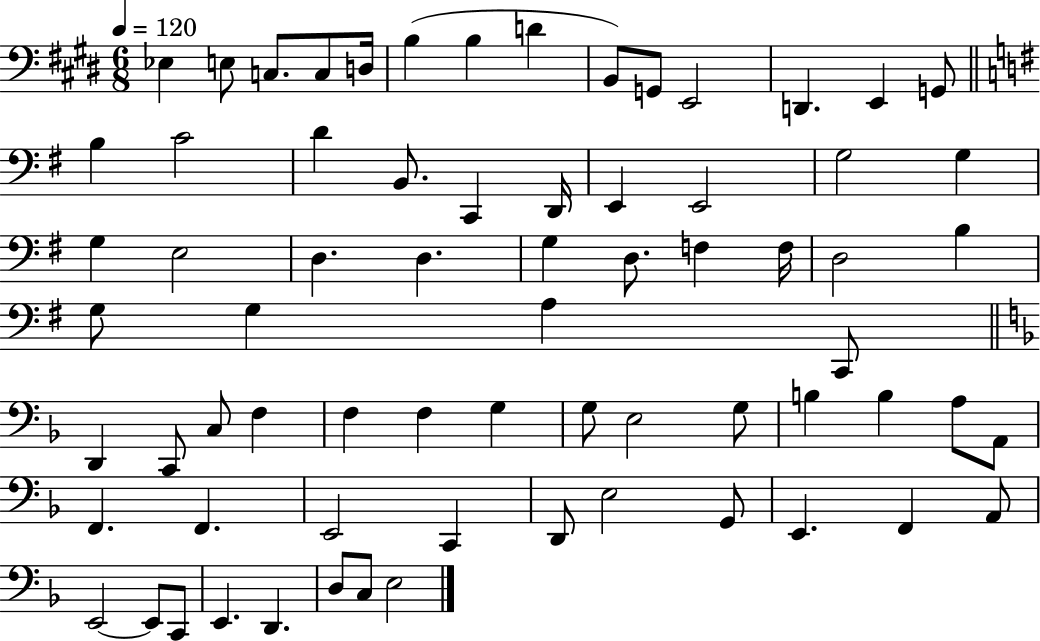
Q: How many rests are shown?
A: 0